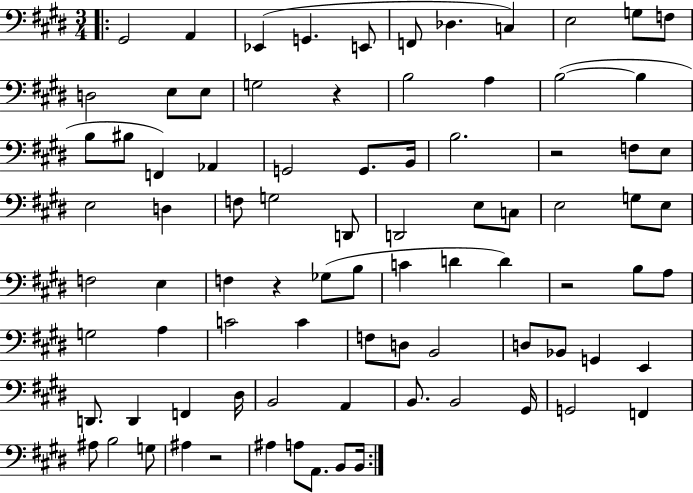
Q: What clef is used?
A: bass